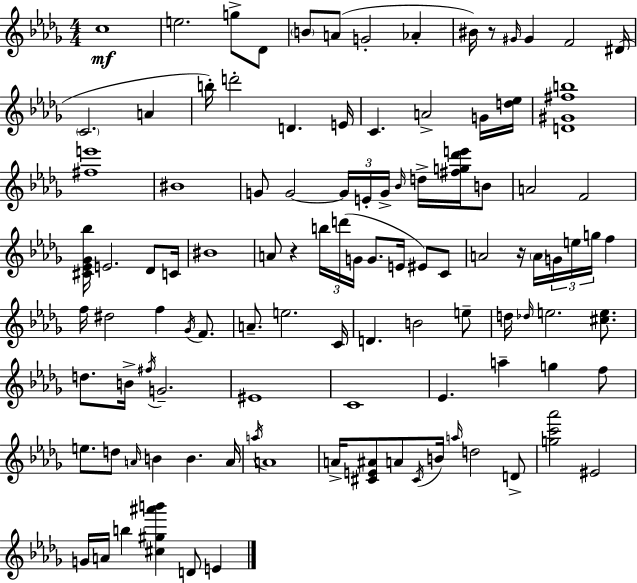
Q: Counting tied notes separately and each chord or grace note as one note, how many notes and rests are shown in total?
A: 108